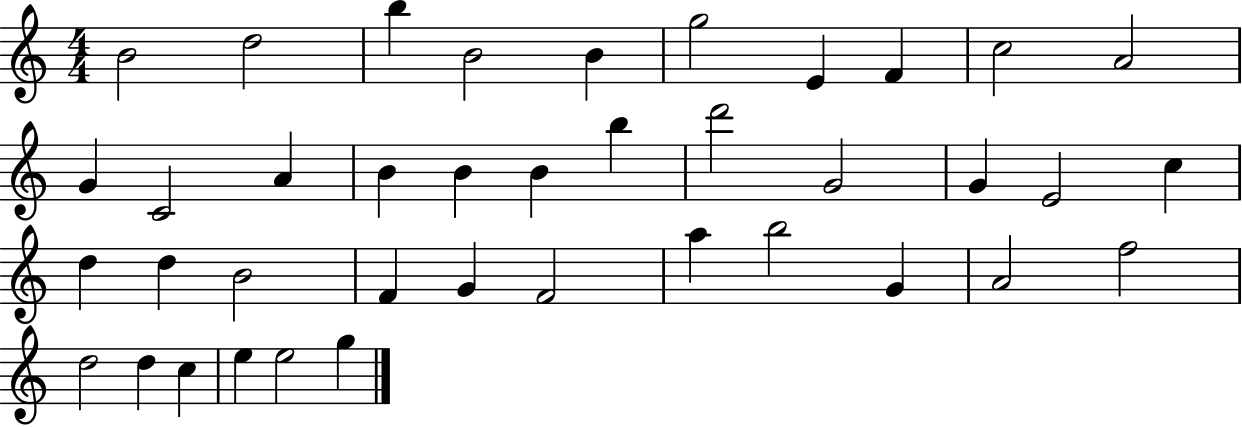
{
  \clef treble
  \numericTimeSignature
  \time 4/4
  \key c \major
  b'2 d''2 | b''4 b'2 b'4 | g''2 e'4 f'4 | c''2 a'2 | \break g'4 c'2 a'4 | b'4 b'4 b'4 b''4 | d'''2 g'2 | g'4 e'2 c''4 | \break d''4 d''4 b'2 | f'4 g'4 f'2 | a''4 b''2 g'4 | a'2 f''2 | \break d''2 d''4 c''4 | e''4 e''2 g''4 | \bar "|."
}